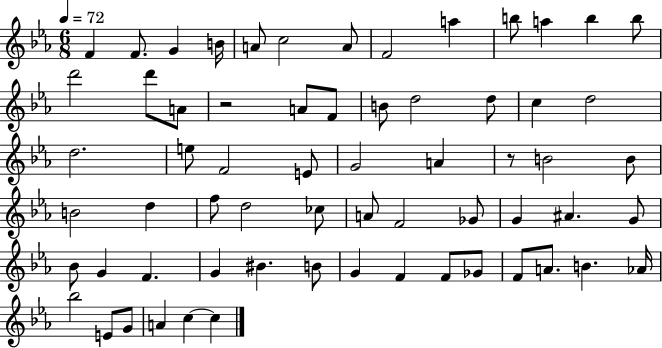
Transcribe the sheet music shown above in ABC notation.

X:1
T:
M:6/8
L:1/8
Q:1/4=72
K:Eb
F2 F3/2 G2 =B/2 | =A c4 =A | F4 =a2 | =b =a2 =b2 =b |
d'4 d' =A | z4 =A F | =B d4 d | c2 d4 |
d6 | =e F4 =E | G4 =A2 | z =B4 =B |
=B4 d2 | f d4 _c | =A F4 _G | G2 ^A3 G |
B G2 F3 | G2 ^B3 =B | G2 F2 F _G | F =A3/2 =B3 _A/2 |
b4 =E G | =A2 c2- c2 |]